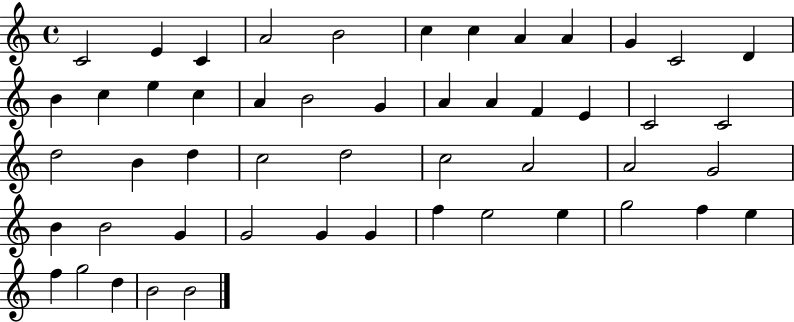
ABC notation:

X:1
T:
M:C
L:1/8
K:C
C4 E2 C2 | A4 B4 | c2 c2 A2 A2 | G2 C4 D2 |
B2 c2 e2 c2 | A2 B4 G2 | A2 A2 F2 E2 | C4 C4 |
d4 B2 d2 | c4 d4 | c4 A4 | A4 G4 |
B2 B4 G2 | G4 G2 G2 | f2 e4 e2 | g4 f2 e2 |
f2 g4 d2 | B4 B4 |]